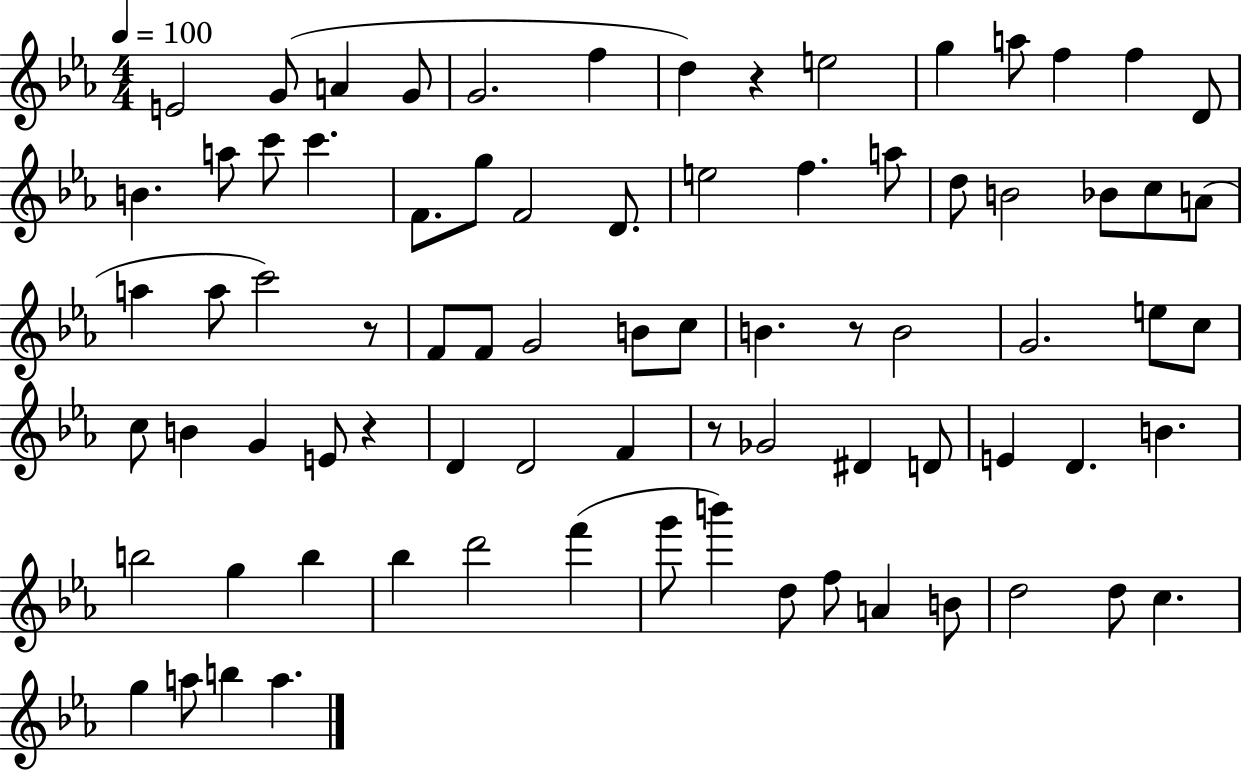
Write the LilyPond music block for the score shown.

{
  \clef treble
  \numericTimeSignature
  \time 4/4
  \key ees \major
  \tempo 4 = 100
  e'2 g'8( a'4 g'8 | g'2. f''4 | d''4) r4 e''2 | g''4 a''8 f''4 f''4 d'8 | \break b'4. a''8 c'''8 c'''4. | f'8. g''8 f'2 d'8. | e''2 f''4. a''8 | d''8 b'2 bes'8 c''8 a'8( | \break a''4 a''8 c'''2) r8 | f'8 f'8 g'2 b'8 c''8 | b'4. r8 b'2 | g'2. e''8 c''8 | \break c''8 b'4 g'4 e'8 r4 | d'4 d'2 f'4 | r8 ges'2 dis'4 d'8 | e'4 d'4. b'4. | \break b''2 g''4 b''4 | bes''4 d'''2 f'''4( | g'''8 b'''4) d''8 f''8 a'4 b'8 | d''2 d''8 c''4. | \break g''4 a''8 b''4 a''4. | \bar "|."
}